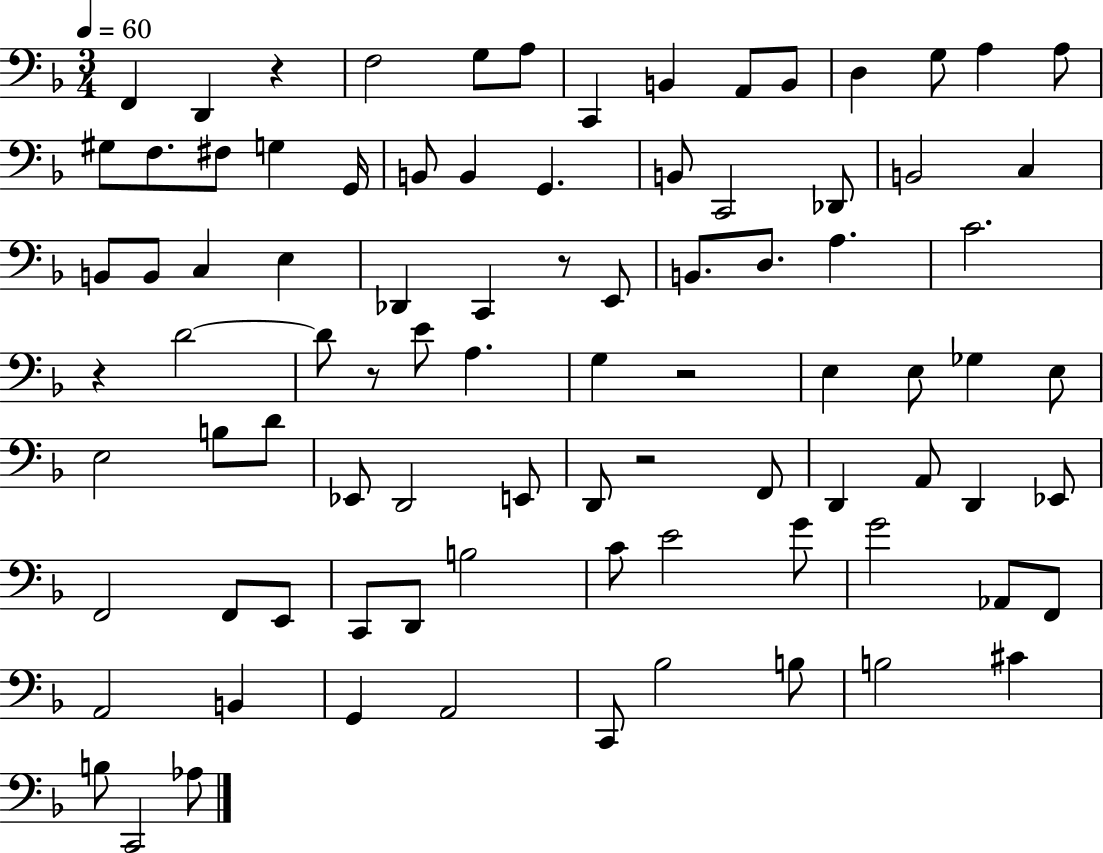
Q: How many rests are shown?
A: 6